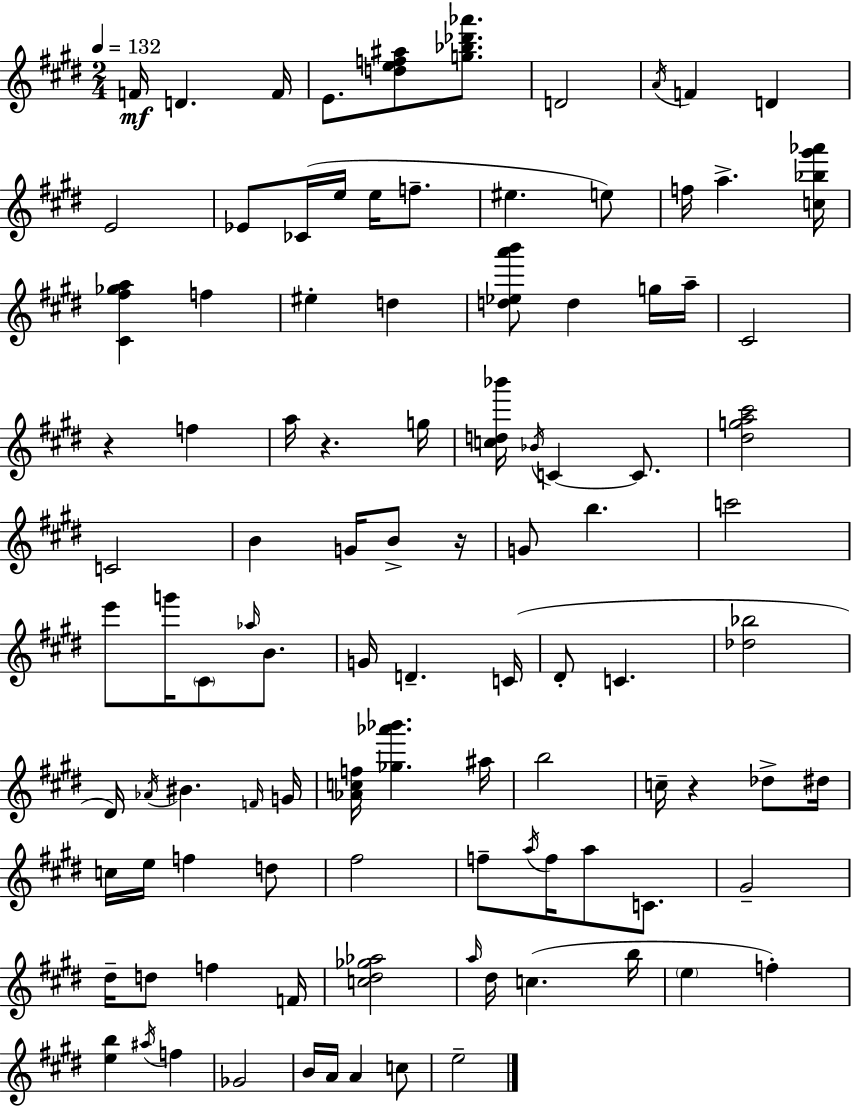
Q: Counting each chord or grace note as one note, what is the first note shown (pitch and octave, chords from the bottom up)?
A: F4